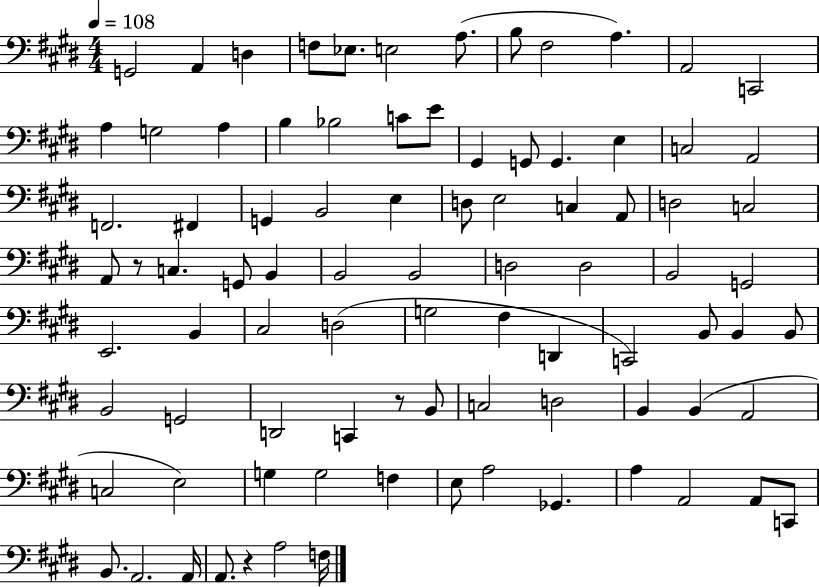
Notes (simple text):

G2/h A2/q D3/q F3/e Eb3/e. E3/h A3/e. B3/e F#3/h A3/q. A2/h C2/h A3/q G3/h A3/q B3/q Bb3/h C4/e E4/e G#2/q G2/e G2/q. E3/q C3/h A2/h F2/h. F#2/q G2/q B2/h E3/q D3/e E3/h C3/q A2/e D3/h C3/h A2/e R/e C3/q. G2/e B2/q B2/h B2/h D3/h D3/h B2/h G2/h E2/h. B2/q C#3/h D3/h G3/h F#3/q D2/q C2/h B2/e B2/q B2/e B2/h G2/h D2/h C2/q R/e B2/e C3/h D3/h B2/q B2/q A2/h C3/h E3/h G3/q G3/h F3/q E3/e A3/h Gb2/q. A3/q A2/h A2/e C2/e B2/e. A2/h. A2/s A2/e. R/q A3/h F3/s